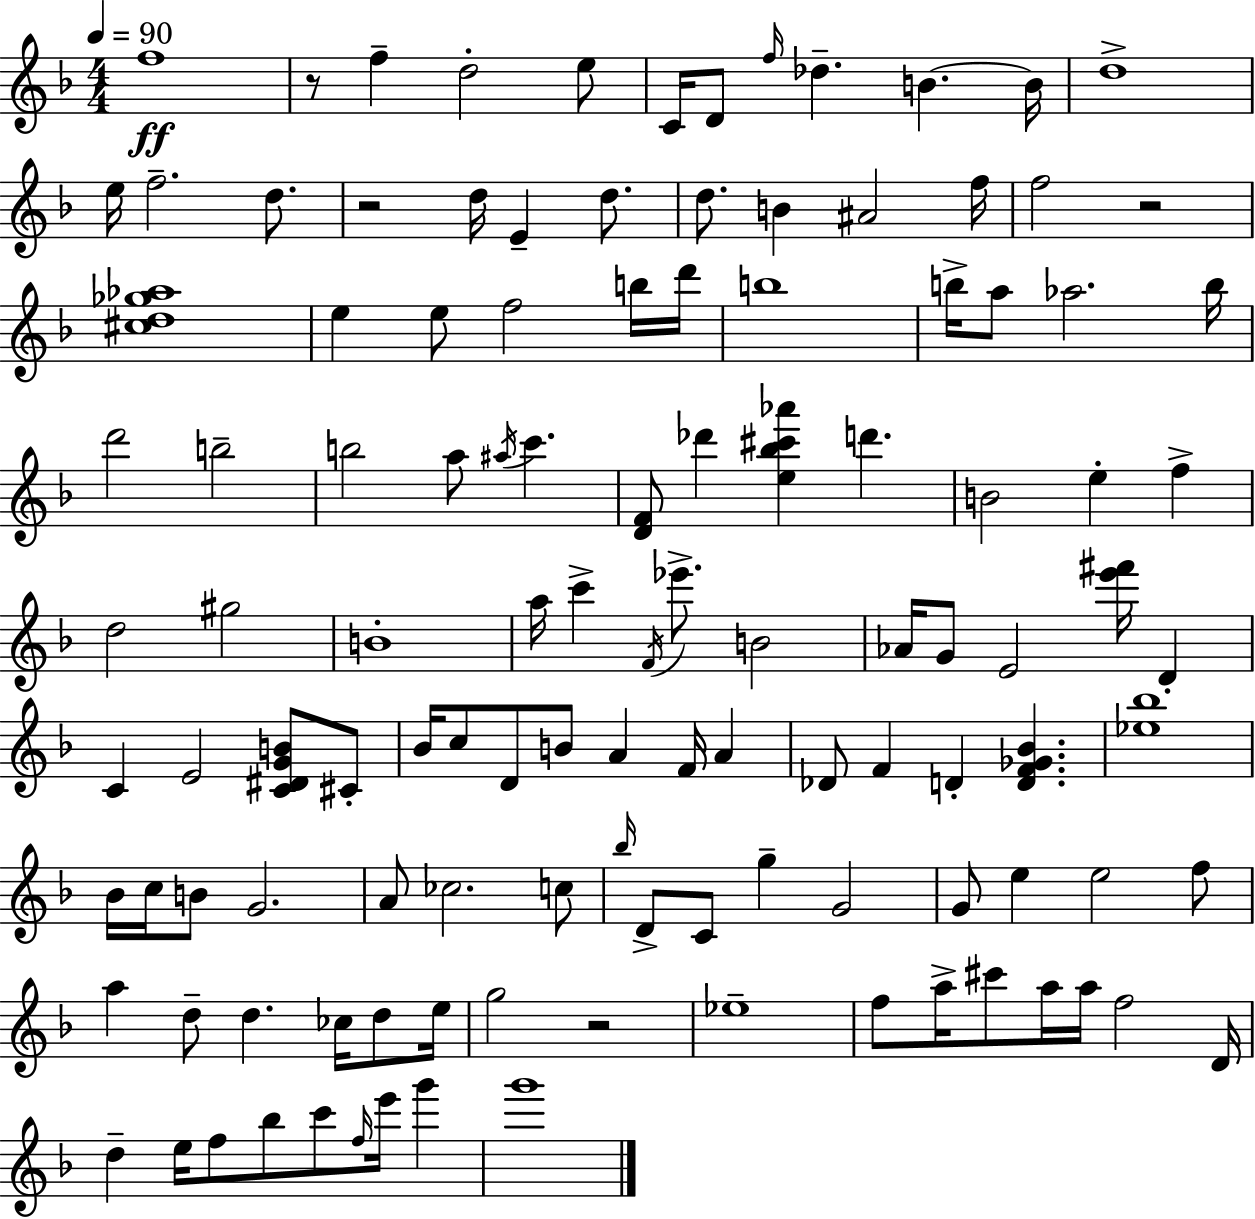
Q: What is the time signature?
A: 4/4